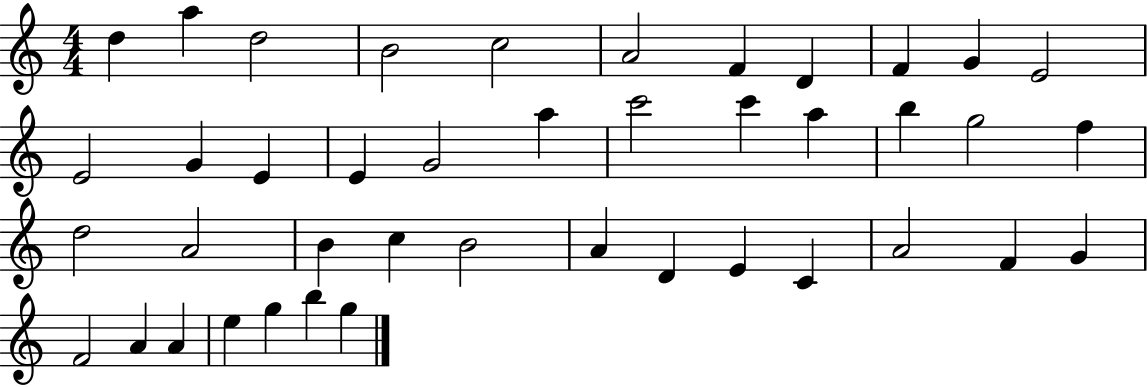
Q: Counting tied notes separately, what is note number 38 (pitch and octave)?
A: A4